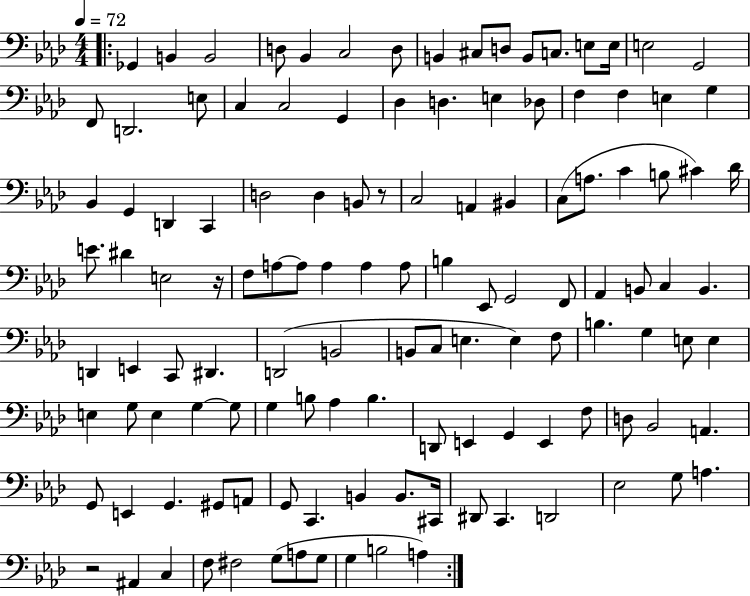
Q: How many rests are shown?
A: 3